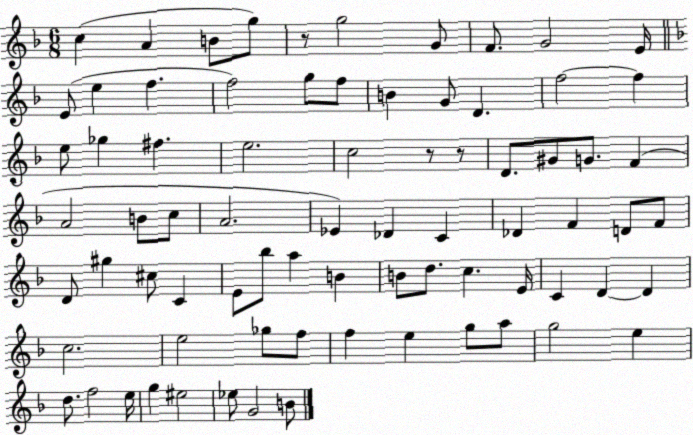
X:1
T:
M:6/8
L:1/8
K:F
(c2 A2 =B g) | z g4 G | F3/2 G4 E/2 ||
K:F
(E e2 f3 | f4) g f | =B2 G D3 | f4- f2 |
e _g2 ^f3 | e6 | c4 z z | D3/2 ^G =G3/2 (F2 |
A4 =B c | A6 | _E2) _D2 C2 | _D2 F2 =D F |
D ^g2 ^c =C2 | E b a2 =B2 | =B d3/2 c3 E/2 | C2 D2- D2 |
c6 | e4 _g f | f2 e2 g a | g4 e2 |
d3/2 f4 e/2 | g2 ^e4 | _e G4 =B |]